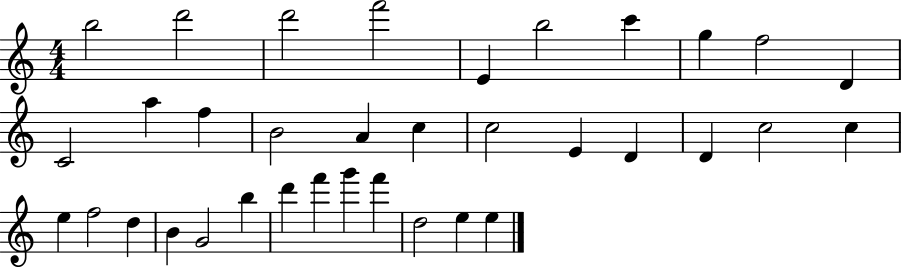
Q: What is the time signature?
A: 4/4